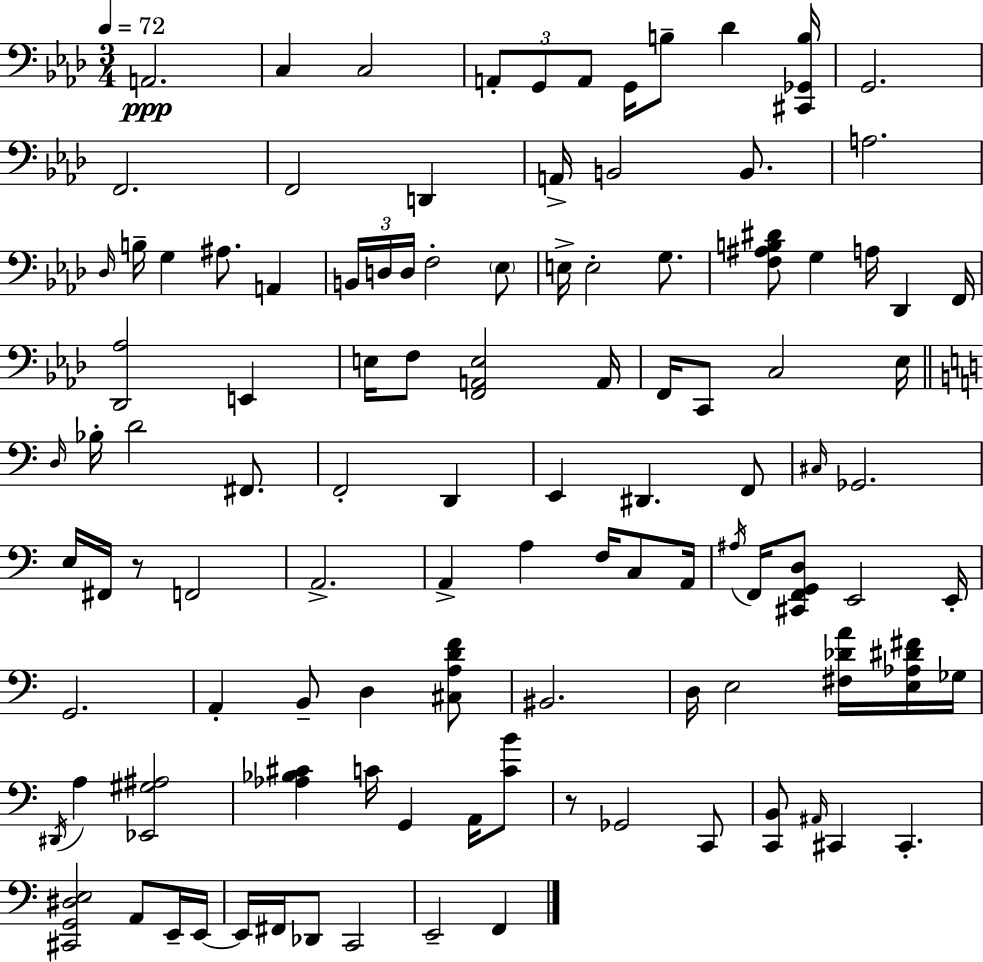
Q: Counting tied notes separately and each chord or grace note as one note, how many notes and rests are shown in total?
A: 108